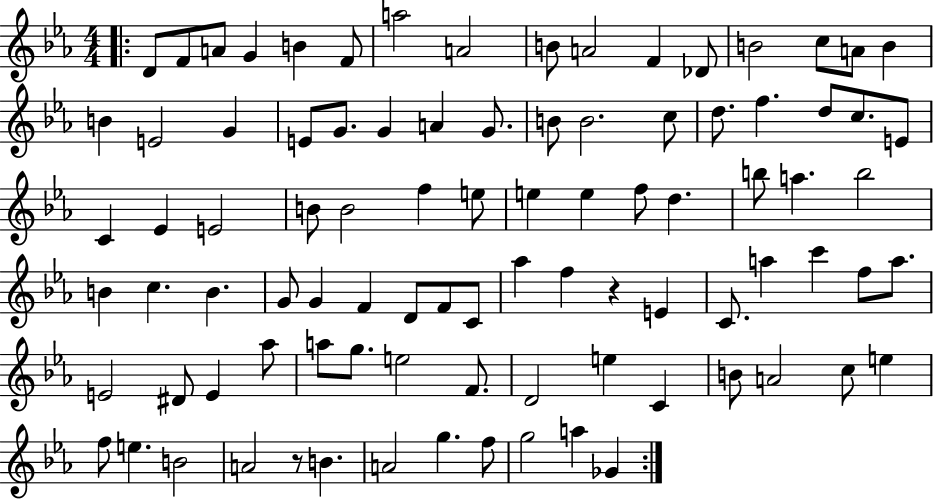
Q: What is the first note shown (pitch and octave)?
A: D4